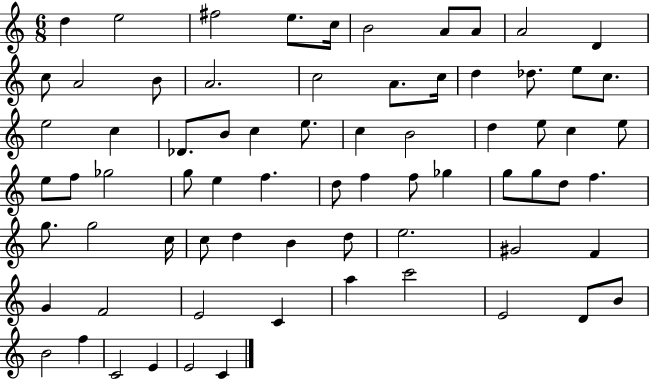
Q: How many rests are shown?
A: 0